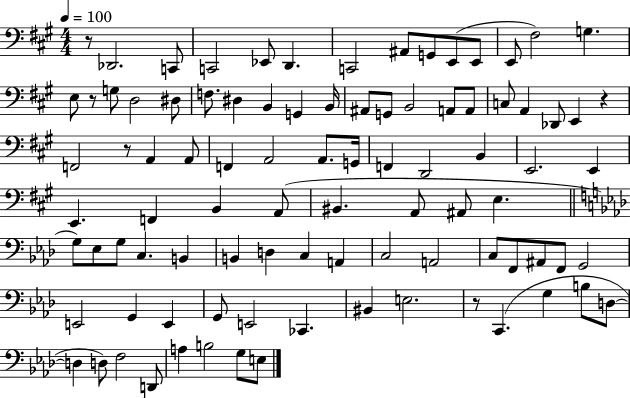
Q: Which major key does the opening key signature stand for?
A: A major